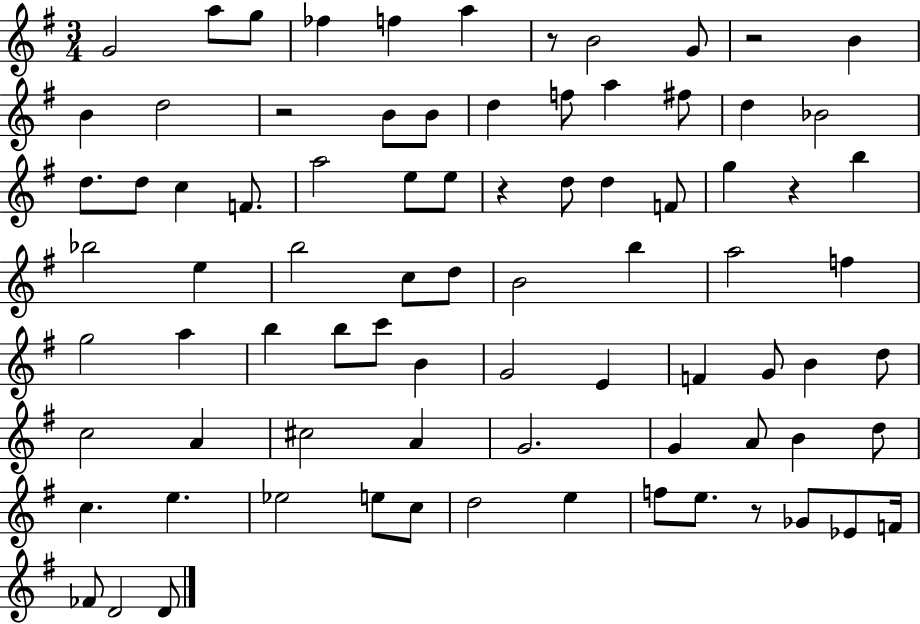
G4/h A5/e G5/e Fb5/q F5/q A5/q R/e B4/h G4/e R/h B4/q B4/q D5/h R/h B4/e B4/e D5/q F5/e A5/q F#5/e D5/q Bb4/h D5/e. D5/e C5/q F4/e. A5/h E5/e E5/e R/q D5/e D5/q F4/e G5/q R/q B5/q Bb5/h E5/q B5/h C5/e D5/e B4/h B5/q A5/h F5/q G5/h A5/q B5/q B5/e C6/e B4/q G4/h E4/q F4/q G4/e B4/q D5/e C5/h A4/q C#5/h A4/q G4/h. G4/q A4/e B4/q D5/e C5/q. E5/q. Eb5/h E5/e C5/e D5/h E5/q F5/e E5/e. R/e Gb4/e Eb4/e F4/s Fb4/e D4/h D4/e